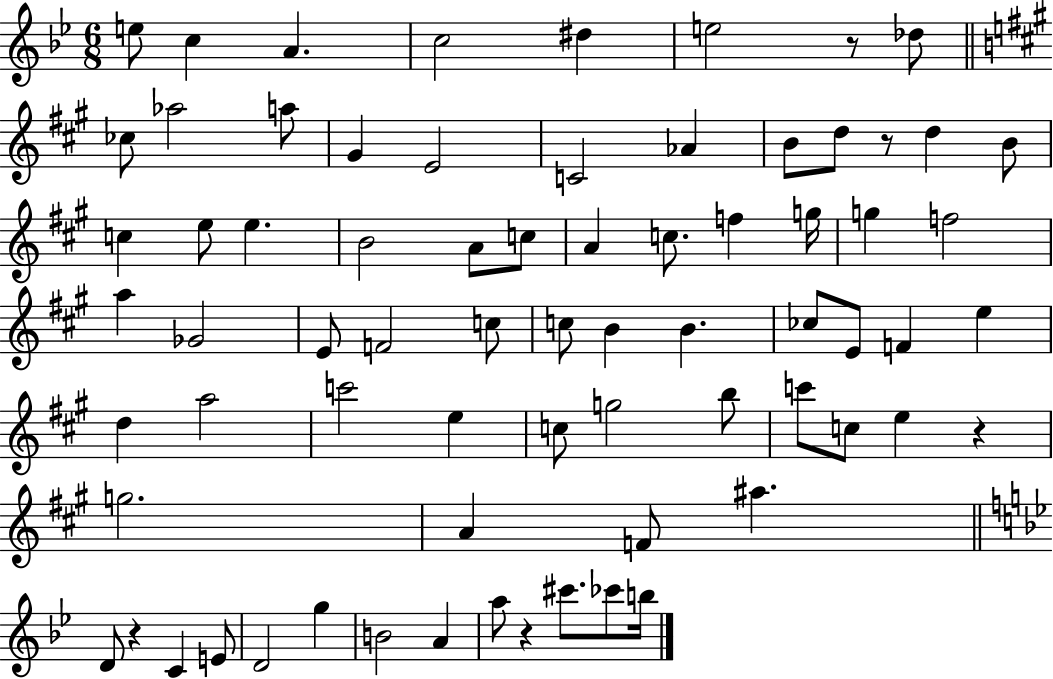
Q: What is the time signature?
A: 6/8